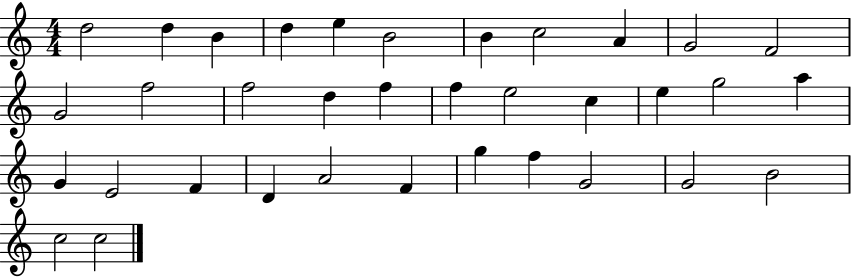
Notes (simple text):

D5/h D5/q B4/q D5/q E5/q B4/h B4/q C5/h A4/q G4/h F4/h G4/h F5/h F5/h D5/q F5/q F5/q E5/h C5/q E5/q G5/h A5/q G4/q E4/h F4/q D4/q A4/h F4/q G5/q F5/q G4/h G4/h B4/h C5/h C5/h